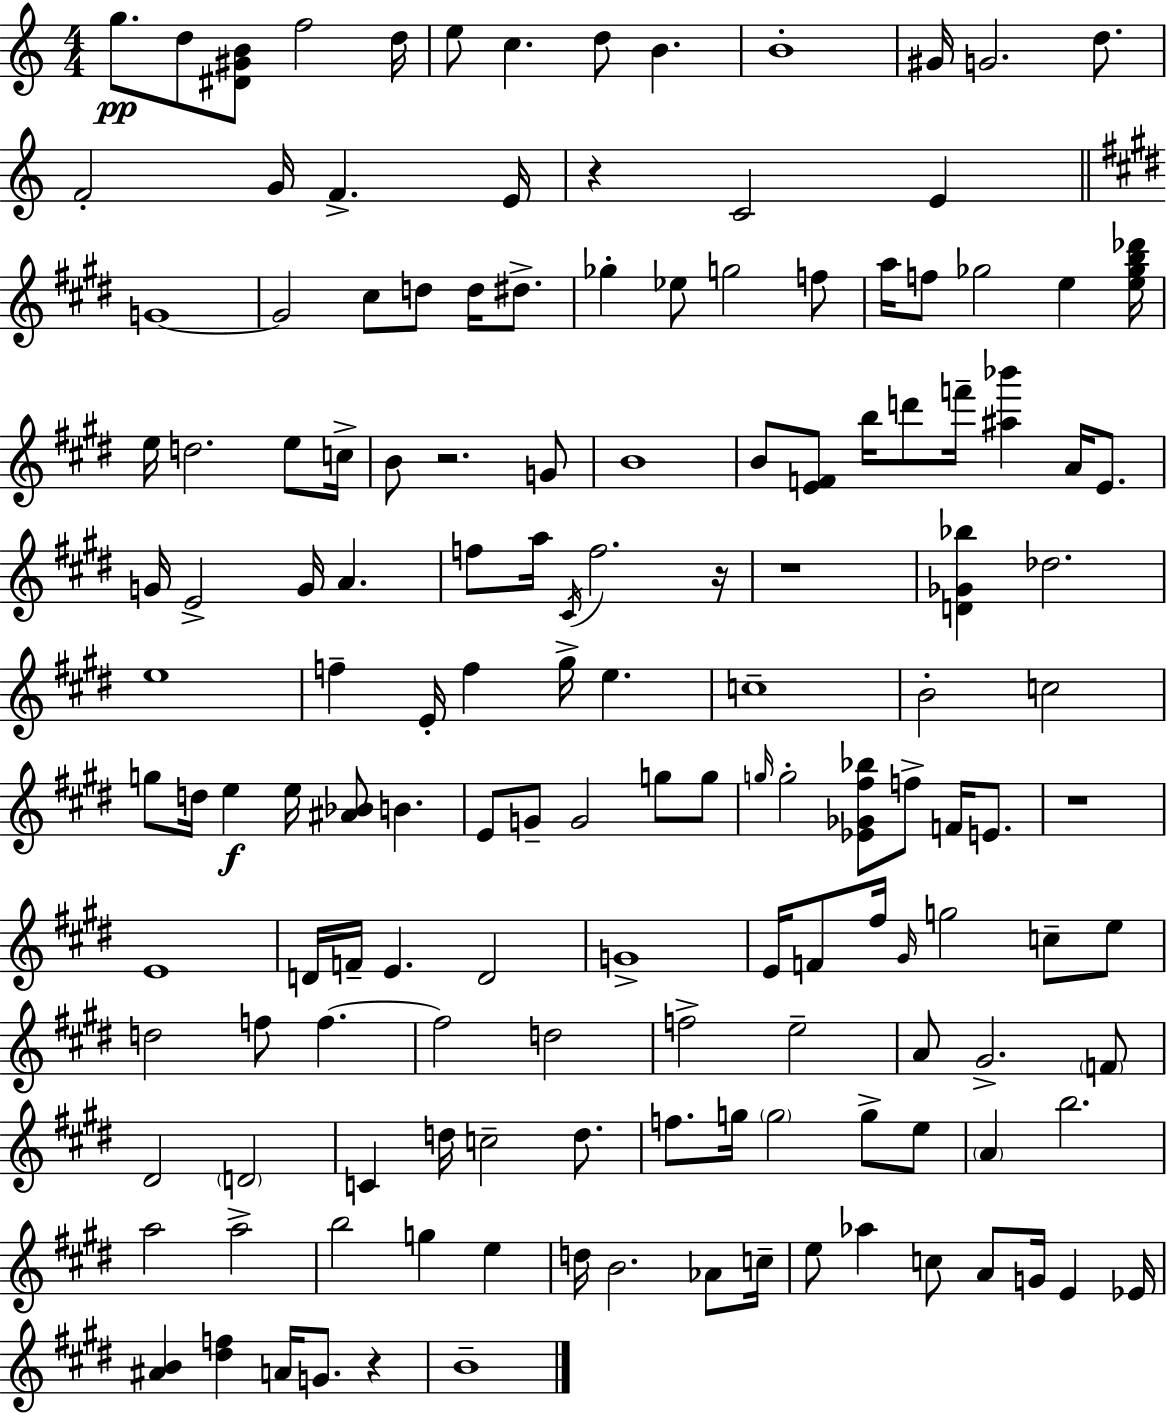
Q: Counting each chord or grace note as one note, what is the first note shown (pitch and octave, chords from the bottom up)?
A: G5